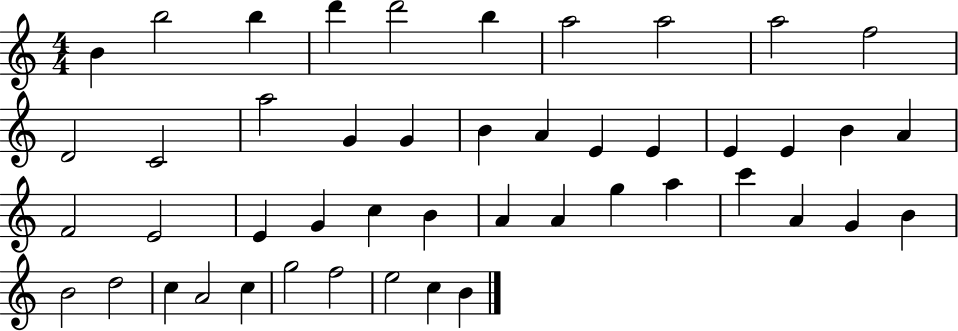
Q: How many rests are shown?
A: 0